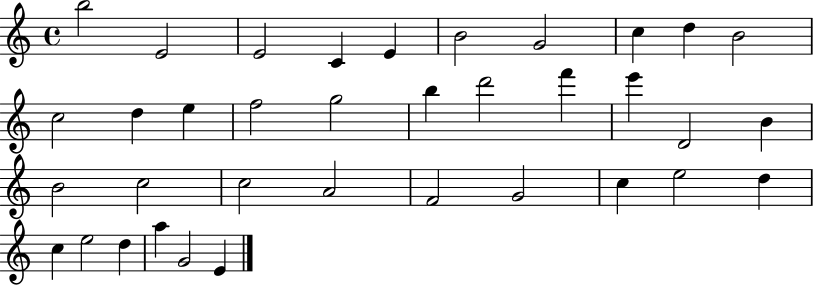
{
  \clef treble
  \time 4/4
  \defaultTimeSignature
  \key c \major
  b''2 e'2 | e'2 c'4 e'4 | b'2 g'2 | c''4 d''4 b'2 | \break c''2 d''4 e''4 | f''2 g''2 | b''4 d'''2 f'''4 | e'''4 d'2 b'4 | \break b'2 c''2 | c''2 a'2 | f'2 g'2 | c''4 e''2 d''4 | \break c''4 e''2 d''4 | a''4 g'2 e'4 | \bar "|."
}